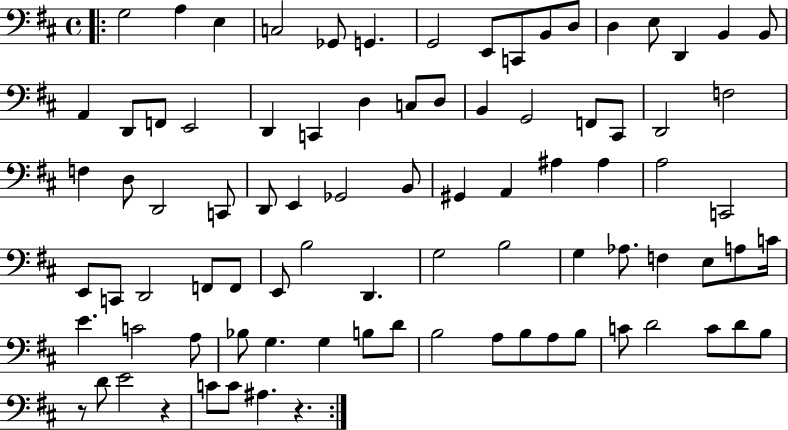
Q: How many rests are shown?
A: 3